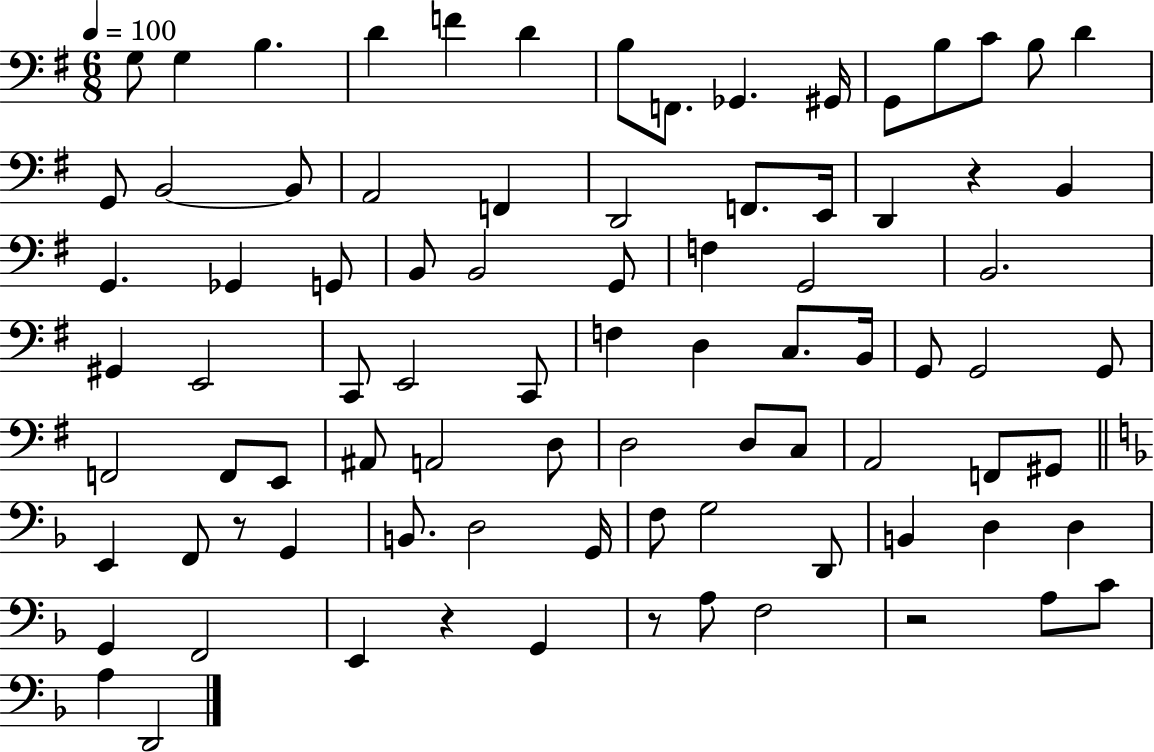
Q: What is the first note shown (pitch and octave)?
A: G3